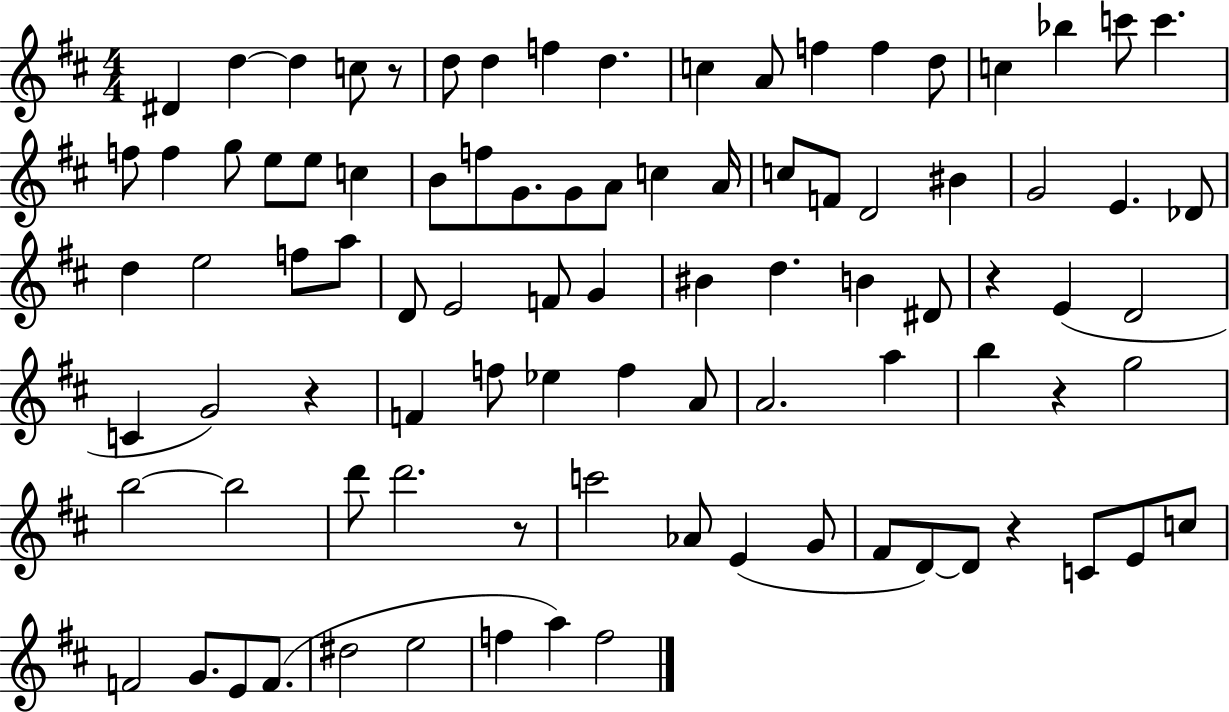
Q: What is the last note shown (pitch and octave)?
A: F5